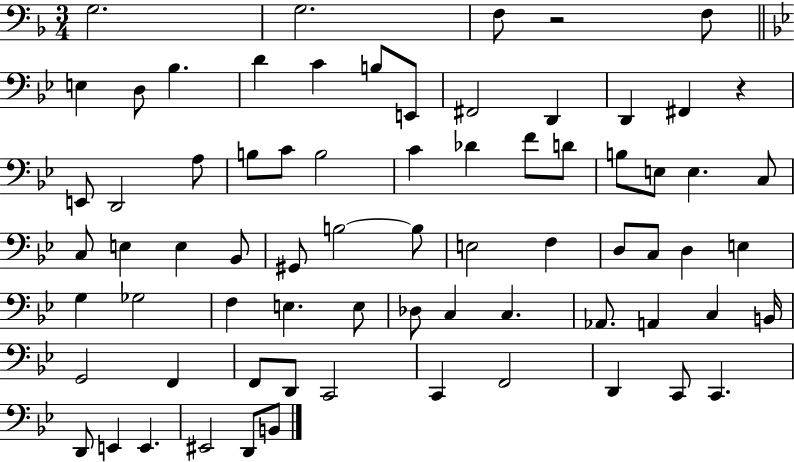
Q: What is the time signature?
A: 3/4